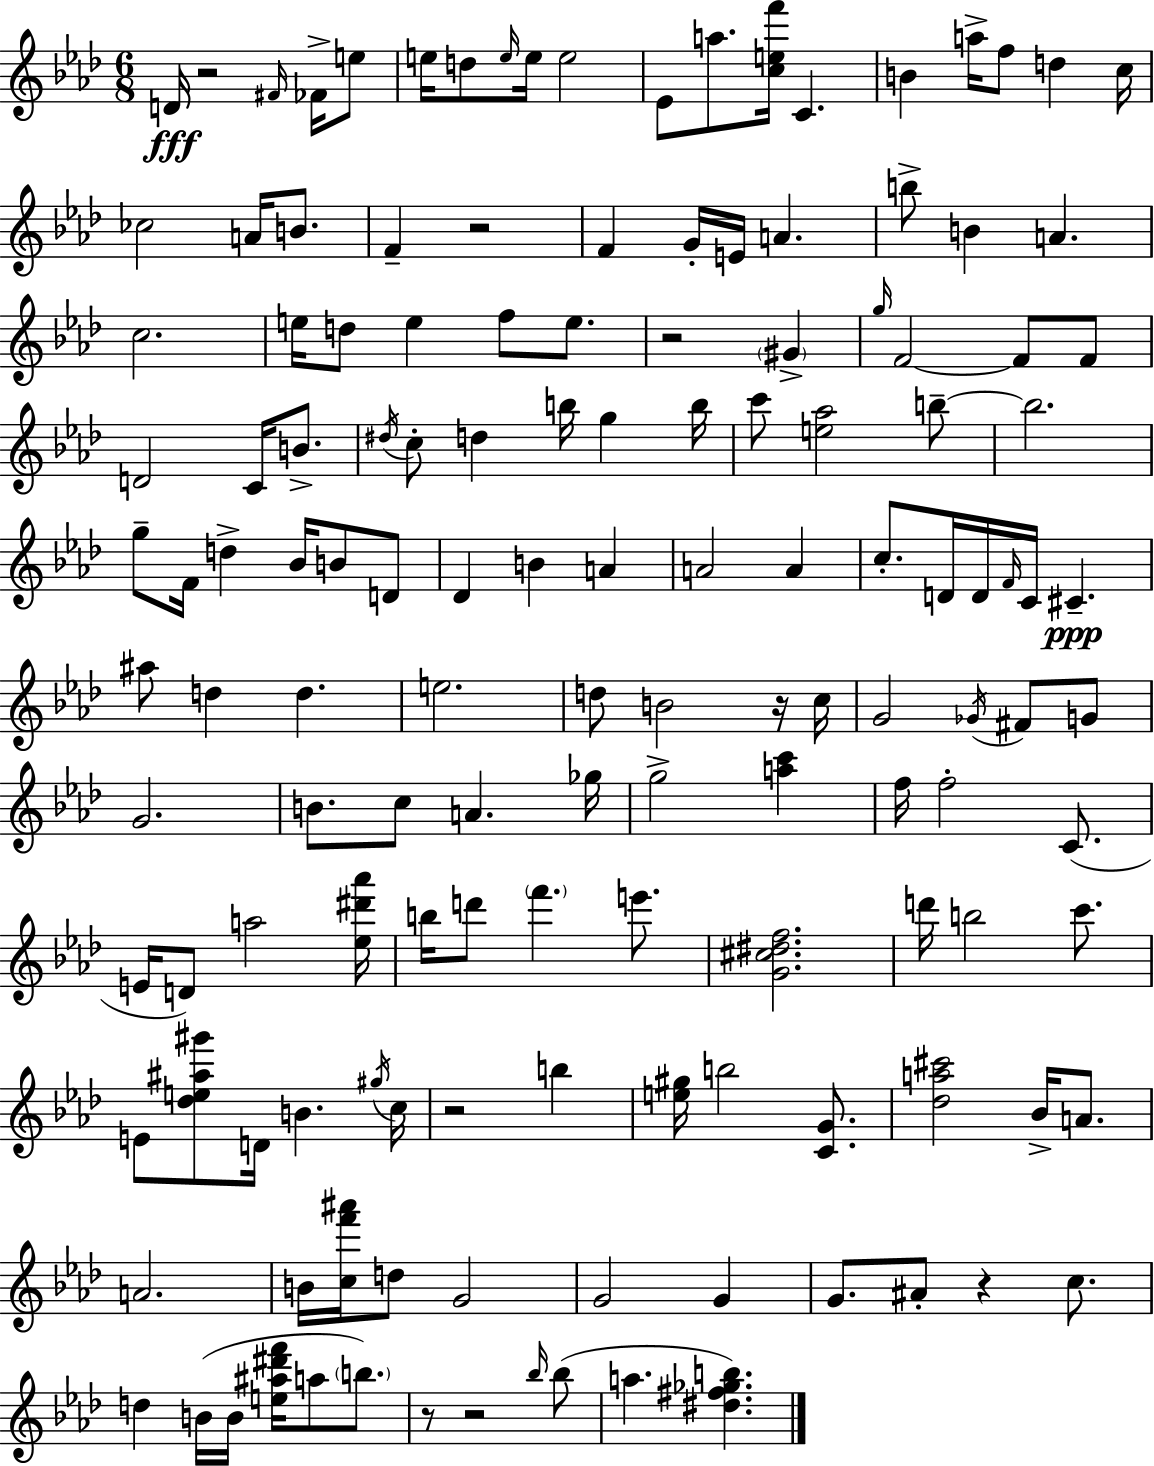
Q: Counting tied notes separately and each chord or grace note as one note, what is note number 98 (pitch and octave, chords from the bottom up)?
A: F6